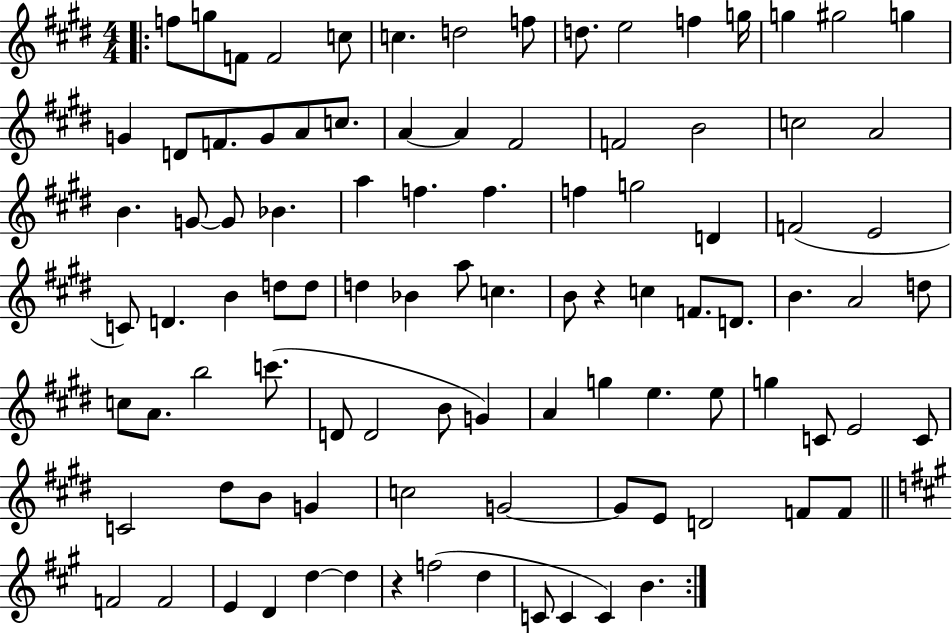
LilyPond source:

{
  \clef treble
  \numericTimeSignature
  \time 4/4
  \key e \major
  \repeat volta 2 { \bar ".|:" f''8 g''8 f'8 f'2 c''8 | c''4. d''2 f''8 | d''8. e''2 f''4 g''16 | g''4 gis''2 g''4 | \break g'4 d'8 f'8. g'8 a'8 c''8. | a'4~ a'4 fis'2 | f'2 b'2 | c''2 a'2 | \break b'4. g'8~ g'8 bes'4. | a''4 f''4. f''4. | f''4 g''2 d'4 | f'2( e'2 | \break c'8) d'4. b'4 d''8 d''8 | d''4 bes'4 a''8 c''4. | b'8 r4 c''4 f'8. d'8. | b'4. a'2 d''8 | \break c''8 a'8. b''2 c'''8.( | d'8 d'2 b'8 g'4) | a'4 g''4 e''4. e''8 | g''4 c'8 e'2 c'8 | \break c'2 dis''8 b'8 g'4 | c''2 g'2~ | g'8 e'8 d'2 f'8 f'8 | \bar "||" \break \key a \major f'2 f'2 | e'4 d'4 d''4~ d''4 | r4 f''2( d''4 | c'8 c'4 c'4) b'4. | \break }
}